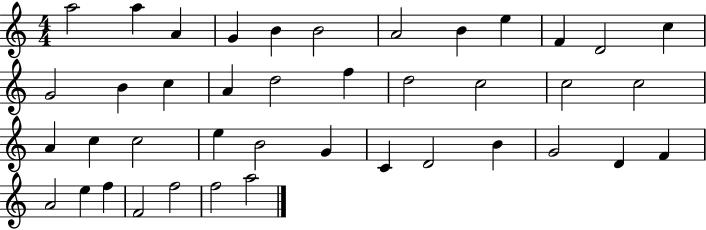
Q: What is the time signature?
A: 4/4